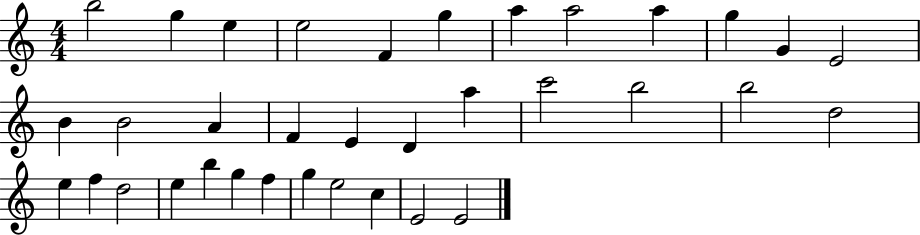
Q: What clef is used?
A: treble